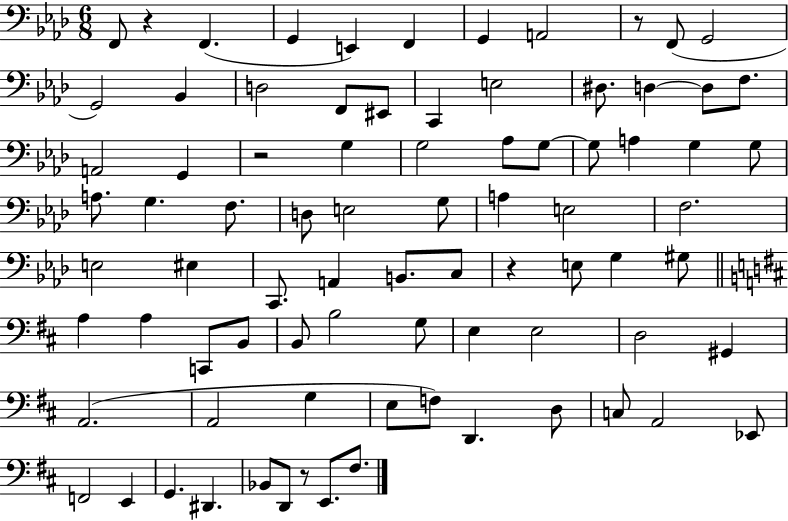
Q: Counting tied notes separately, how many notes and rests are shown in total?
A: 82